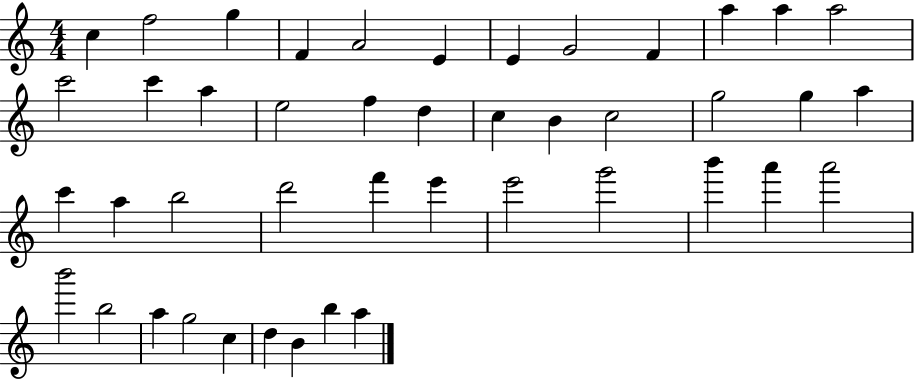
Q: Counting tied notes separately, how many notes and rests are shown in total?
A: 44